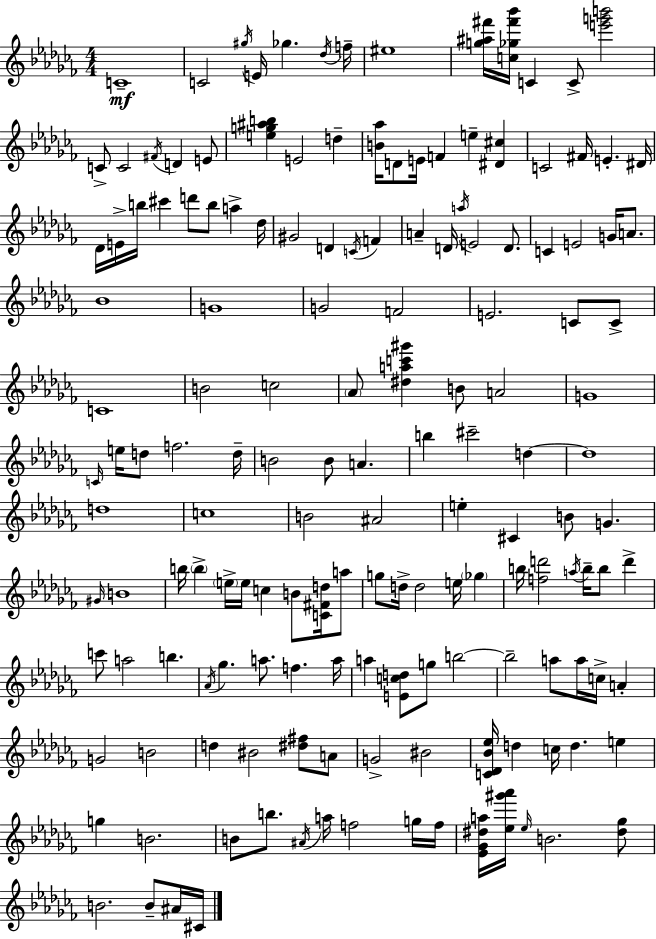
{
  \clef treble
  \numericTimeSignature
  \time 4/4
  \key aes \minor
  c'1--\mf | c'2 \acciaccatura { gis''16 } e'16 ges''4. \acciaccatura { des''16 } f''16-- | eis''1 | <g'' ais'' fis'''>16 <c'' ges'' fis''' bes'''>16 c'4 c'8-> <e''' g''' b'''>2 | \break c'8-> c'2 \acciaccatura { fis'16 } d'4 e'8 | <e'' g'' ais'' b''>4 e'2 d''4-- | <b' aes''>16 d'8 e'16 f'4 e''4-- <dis' cis''>4 | c'2 fis'16 e'4.-. dis'16 | \break des'16 e'16-> b''16 cis'''4 d'''8 b''8 a''4-> des''16 | gis'2 d'4 \acciaccatura { c'16 } f'4 | a'4-- d'16 \acciaccatura { a''16 } e'2 d'8. | c'4 e'2 g'16 a'8. | \break bes'1 | g'1 | g'2 f'2 | e'2. c'8 c'8-> | \break c'1 | b'2 c''2 | \parenthesize aes'8 <dis'' a'' c''' gis'''>4 b'8 a'2 | g'1 | \break \grace { c'16 } e''16 d''8 f''2. d''16-- | b'2 b'8 a'4. | b''4 cis'''2-- d''4~ | d''1 | \break d''1 | c''1 | b'2 ais'2 | e''4-. cis'4 b'8 g'4. | \break \grace { gis'16 } b'1 | b''16 \parenthesize b''4-> \parenthesize e''16-> e''16 c''4 b'8 <c' fis' d''>16 a''8 | g''8 d''16-> d''2 e''16 \parenthesize ges''4 | b''16 <f'' d'''>2 \acciaccatura { a''16 } b''16-- b''8 d'''4-> | \break c'''8 a''2 b''4. | \acciaccatura { aes'16 } ges''4. a''8. f''4. a''16 | a''4 <e' c'' d''>8 g''8 b''2~ | b''2-- a''8 a''16 c''16-> a'4-. | \break g'2 b'2 | d''4 bis'2 <dis'' fis''>8 a'8 | g'2-> bis'2 | <c' des' bes' ees''>16 d''4 c''16 d''4. e''4 | \break g''4 b'2. | b'8 b''8. \acciaccatura { ais'16 } a''16 f''2 g''16 f''16 | <ees' ges' dis'' a''>16 <ees'' gis''' aes'''>16 \grace { ees''16 } b'2. <dis'' ges''>8 | b'2. b'8-- ais'16 cis'16 | \break \bar "|."
}